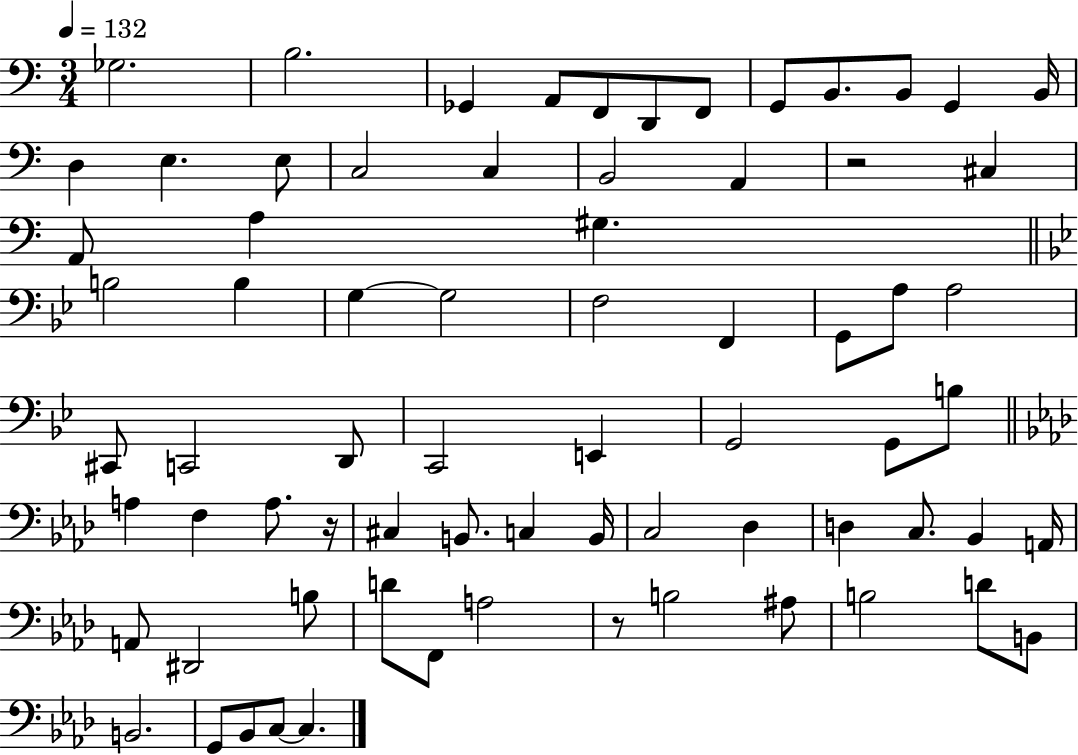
X:1
T:
M:3/4
L:1/8
Q:1/4=132
K:C clef=bass
_G,6 | B,6 | _G,,2 A,, F,, D,, F,, | G,, B,,3/2 B,, G,,2 B,,/2 |
D,2 E,3 E, | C,4 C,2 | B,,4 A,,2 | z4 ^C,2 |
A,, A,2 ^G,3 ||
K:Bb clef=bass
=B,4 =B,2 | G,2- G,4 | F,4 F,,2 | G,, A, A,4 |
^C,, =C,,4 D,, | C,,4 =E,,2 | G,,4 G,, =B, ||
K:Ab clef=bass
=A,2 F,2 =A,3/2 z/2 | ^C,2 =B,,3/2 =C,2 =B,,/2 | C,4 D,2 | =D,2 C,3/2 B,,2 =A,,/2 |
=A,, ^D,,4 =B, | =D F,, =A,4 | z =B,4 ^A, | =B,4 =D =B,, |
=B,,6 | G,, B,, C,- C,3 |]